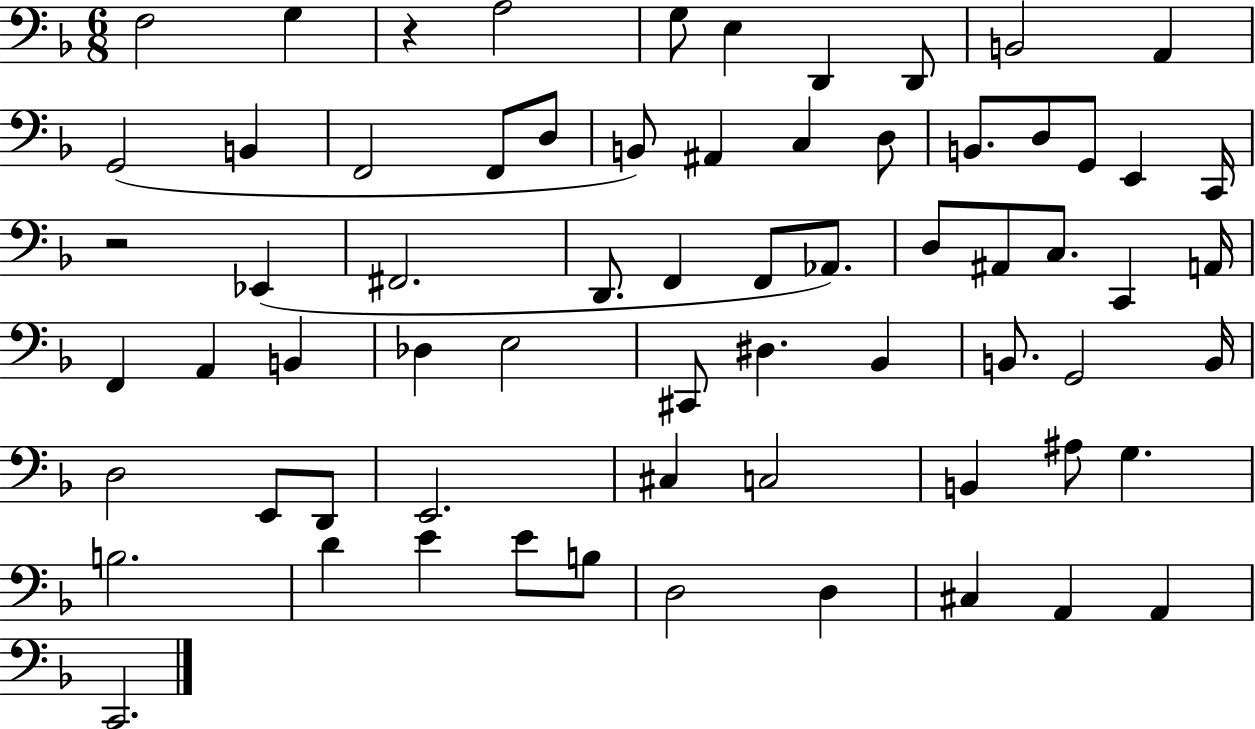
{
  \clef bass
  \numericTimeSignature
  \time 6/8
  \key f \major
  f2 g4 | r4 a2 | g8 e4 d,4 d,8 | b,2 a,4 | \break g,2( b,4 | f,2 f,8 d8 | b,8) ais,4 c4 d8 | b,8. d8 g,8 e,4 c,16 | \break r2 ees,4( | fis,2. | d,8. f,4 f,8 aes,8.) | d8 ais,8 c8. c,4 a,16 | \break f,4 a,4 b,4 | des4 e2 | cis,8 dis4. bes,4 | b,8. g,2 b,16 | \break d2 e,8 d,8 | e,2. | cis4 c2 | b,4 ais8 g4. | \break b2. | d'4 e'4 e'8 b8 | d2 d4 | cis4 a,4 a,4 | \break c,2. | \bar "|."
}